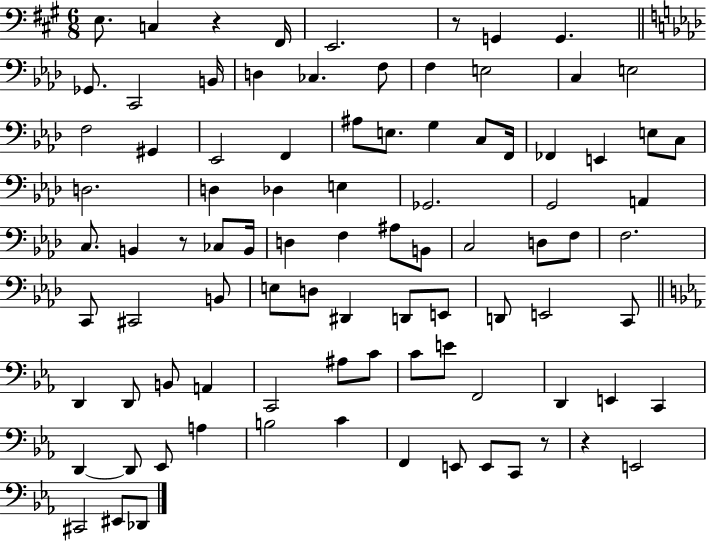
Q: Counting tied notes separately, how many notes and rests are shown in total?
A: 91